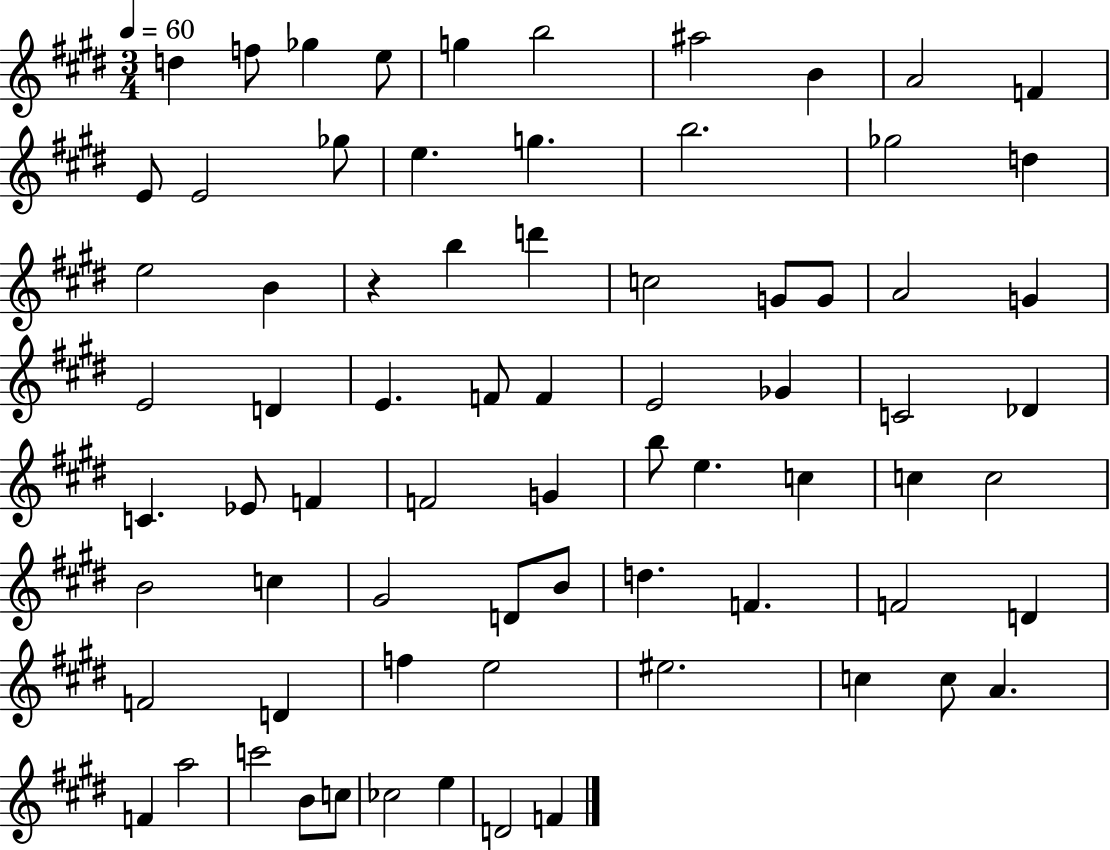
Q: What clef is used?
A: treble